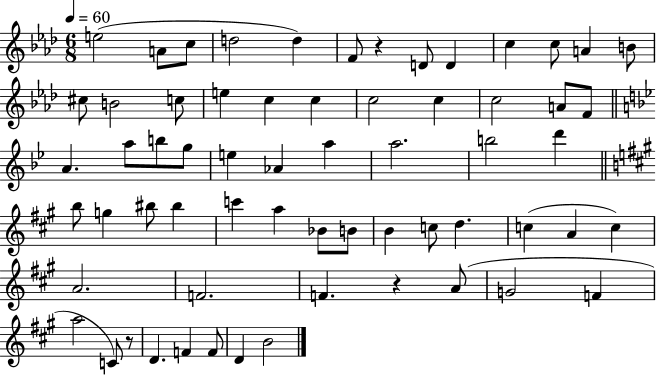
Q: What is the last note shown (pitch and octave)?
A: B4